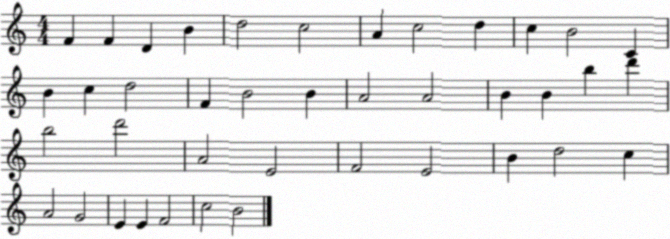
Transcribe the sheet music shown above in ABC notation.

X:1
T:
M:4/4
L:1/8
K:C
F2 F2 D2 B2 | d4 c4 | A2 c4 d2 | c2 B4 C2 |
B2 c2 d4 | F2 B4 B2 | A4 A4 | B2 B2 b2 d'2 |
b4 d'4 | A4 E4 | F4 E4 | B2 d4 c2 |
A4 G4 | E2 E2 F4 | c4 B4 |]